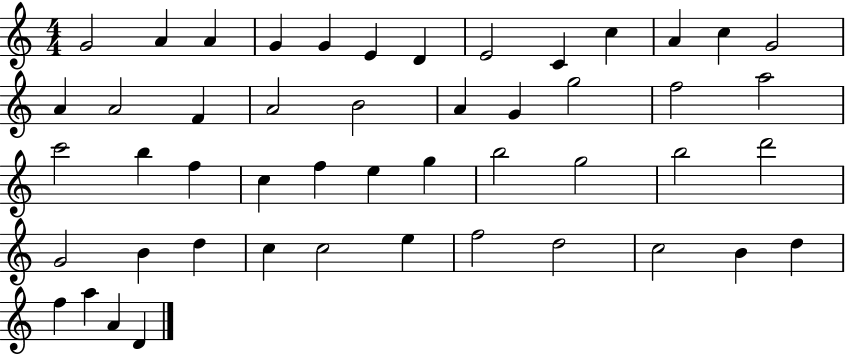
{
  \clef treble
  \numericTimeSignature
  \time 4/4
  \key c \major
  g'2 a'4 a'4 | g'4 g'4 e'4 d'4 | e'2 c'4 c''4 | a'4 c''4 g'2 | \break a'4 a'2 f'4 | a'2 b'2 | a'4 g'4 g''2 | f''2 a''2 | \break c'''2 b''4 f''4 | c''4 f''4 e''4 g''4 | b''2 g''2 | b''2 d'''2 | \break g'2 b'4 d''4 | c''4 c''2 e''4 | f''2 d''2 | c''2 b'4 d''4 | \break f''4 a''4 a'4 d'4 | \bar "|."
}